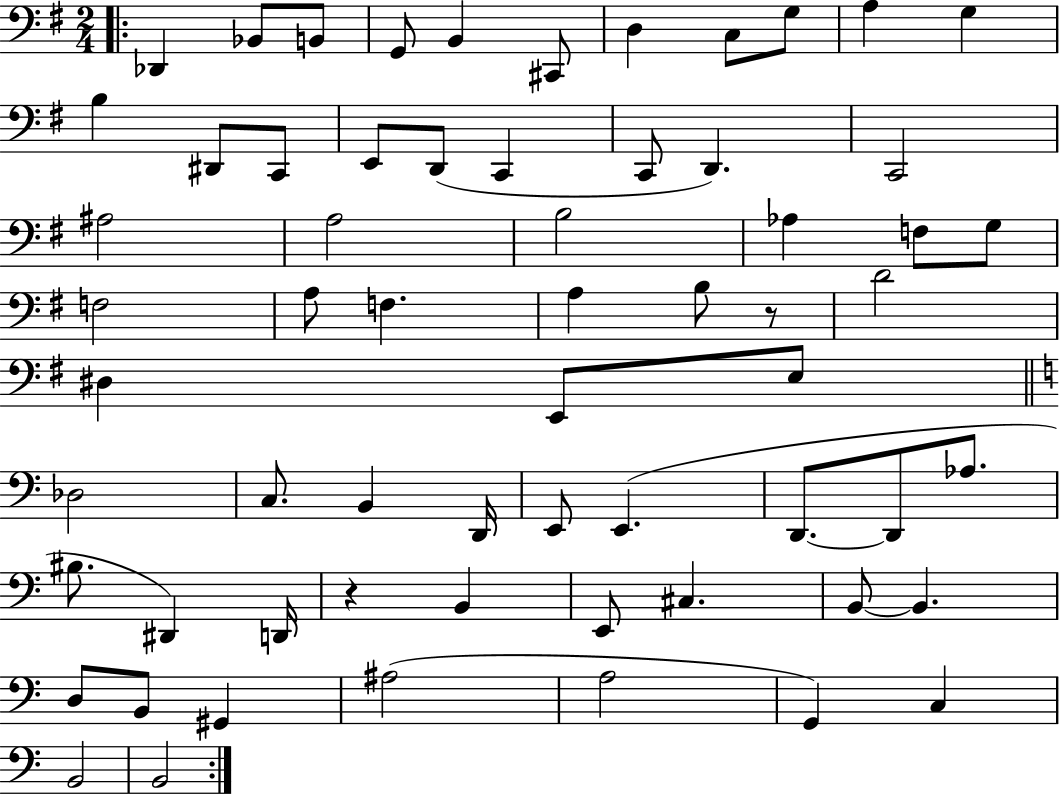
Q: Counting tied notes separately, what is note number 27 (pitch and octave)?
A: F3